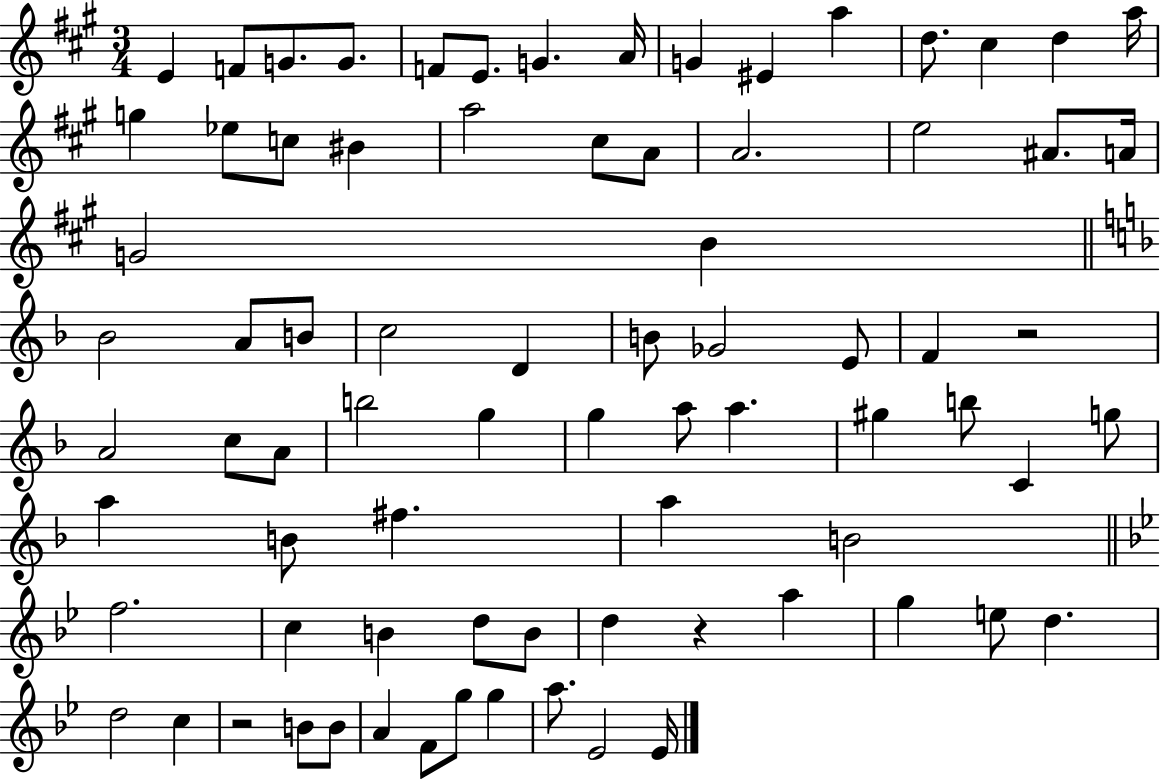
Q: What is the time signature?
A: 3/4